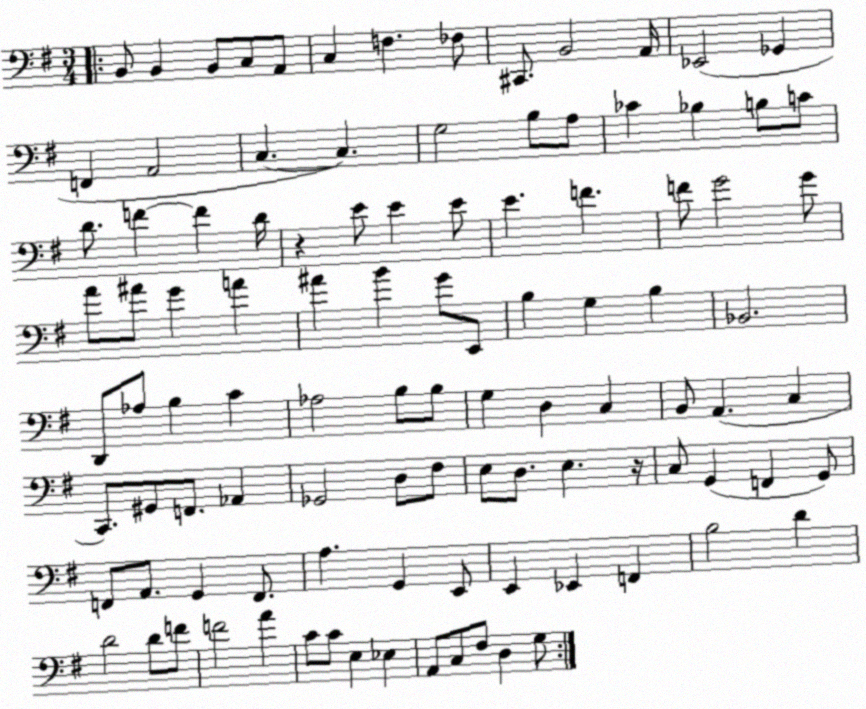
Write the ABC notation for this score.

X:1
T:
M:3/4
L:1/8
K:G clef=bass
|: B,, B,,2 B,, C, A,, | C,2 =F,3 _F, | ^C,,3/2 B,,4 A,,/2 | (_E,,4 _G,,2 |
=F,,2 A,,4 | C,3- C,3) | G,4 B, A, | _C2 _B,2 =B, =C |
D3/2 =F2- =F2 D/2 | z2 E E2 E | E3 =F3 | =F G4 G |
A ^A G2 =A2 | ^A2 B2 G E,, | B,2 G,2 B,2 | _B,,6 |
D,, _A, B,2 C2 | _A,4 B, B, | G,2 D,2 C,2 | B,, (A,,3 C,2 |
C,,3/2) ^G,, =F,,3/2 _A,,2 | _G,,4 D, F, | E, D,3/2 E,3 z/2 | C, (G,,2 =F,,2 G,,) |
=F,, A,,3/2 G,,2 =F,,3/2 | A,3 G,,2 E,, | E,,2 _E,,2 =F,,2 | B,4 D2 |
D4 D =F | =F4 A2 | C C E,2 _E,2 | A,, C, F, D,2 G, :|